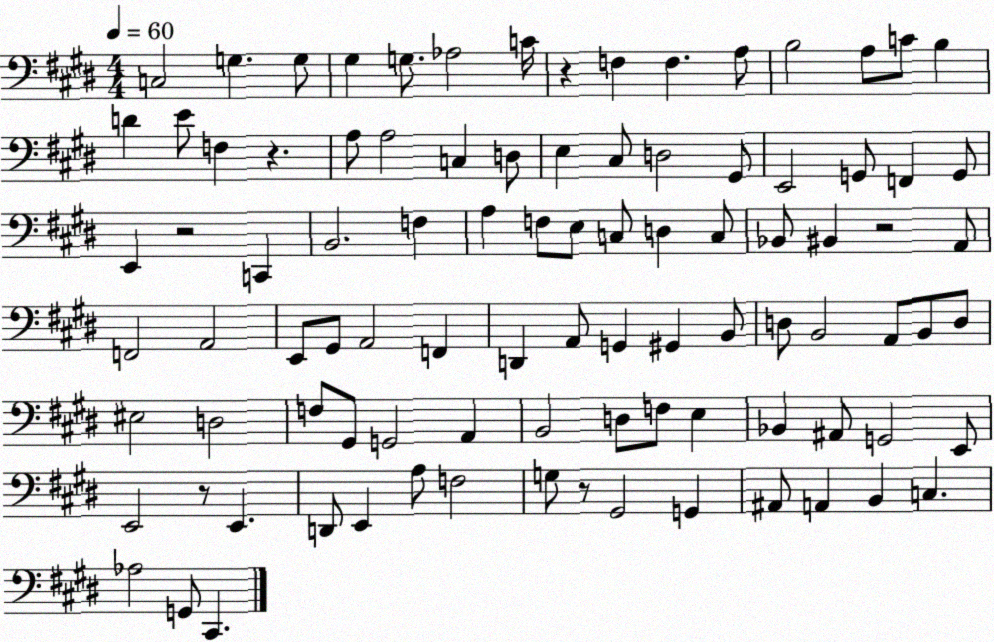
X:1
T:
M:4/4
L:1/8
Q:1/4=60
K:E clef=bass
=C,4 =G,3 =G, | G,2 =G,3/2 _A,4 =C/2 | z2 =F,2 =F,3 A, | B,4 A, =C B,2 |
=D2 E =F,2 z3 | A, A,4 =C,2 =D, | E,2 C, =D,4 G,, | E,,4 =G,, =F,,2 =G,, |
E,,2 z4 =C,,2 | B,,6 =F,2 | A,2 =F, E, =C, =D,2 =C, | _B,, ^B,,2 z4 A,, |
=F,,4 A,,4 | E,, G,, A,,4 =F,,2 | =D,,2 A,, =G,,2 ^G,,2 B,, | =D, B,,4 A,, B,, =D, |
^E,4 =D,4 | =F, G,, =G,,4 A,,2 | B,,4 =D, =F, E,2 | _B,,2 ^A,, =G,,4 E,, |
E,,4 z E,,3 | =D,, E,,2 A, =F,4 | =G, z ^G,,4 =G,,2 | ^A,, =A,,2 B,,2 =C,3 |
_A,4 =G,, C,,3 |]